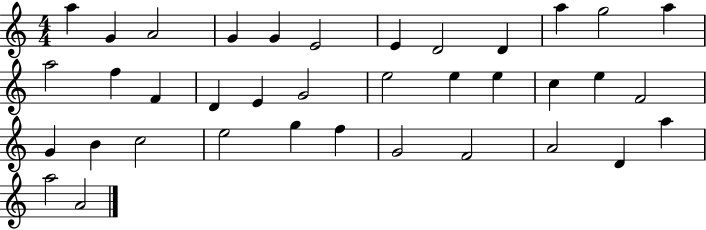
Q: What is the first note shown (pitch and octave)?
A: A5